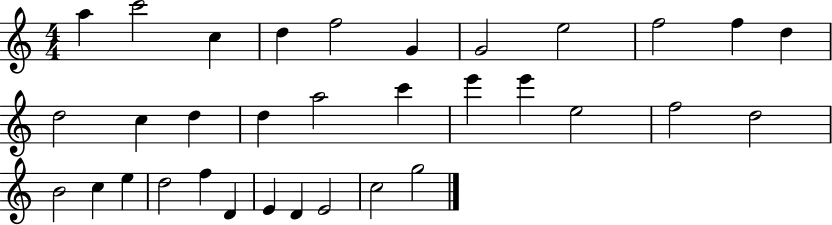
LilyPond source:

{
  \clef treble
  \numericTimeSignature
  \time 4/4
  \key c \major
  a''4 c'''2 c''4 | d''4 f''2 g'4 | g'2 e''2 | f''2 f''4 d''4 | \break d''2 c''4 d''4 | d''4 a''2 c'''4 | e'''4 e'''4 e''2 | f''2 d''2 | \break b'2 c''4 e''4 | d''2 f''4 d'4 | e'4 d'4 e'2 | c''2 g''2 | \break \bar "|."
}